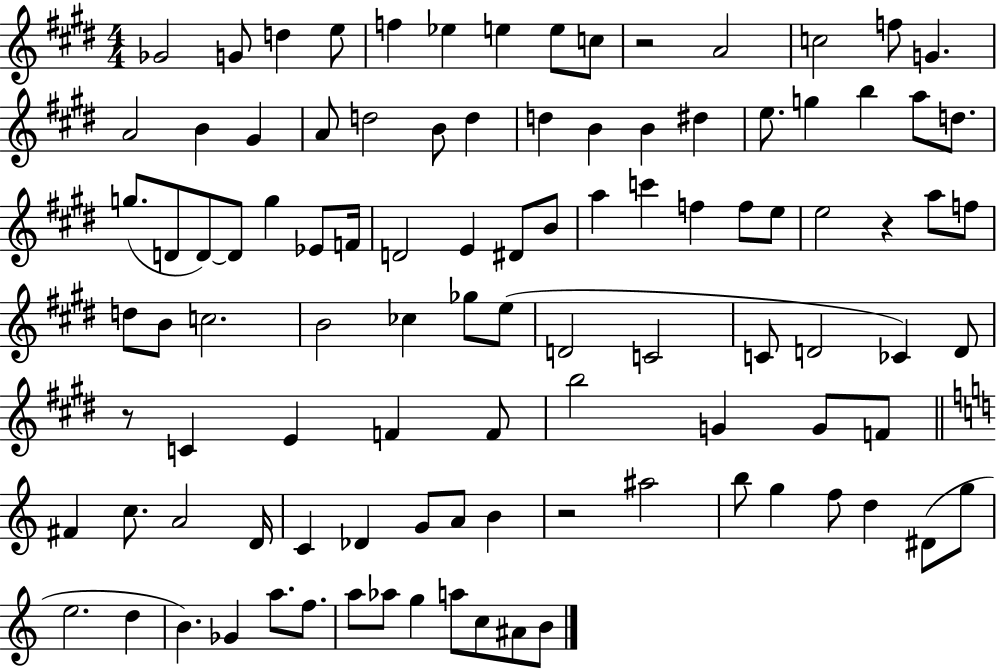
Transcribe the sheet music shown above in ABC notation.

X:1
T:
M:4/4
L:1/8
K:E
_G4 =G =d2 e | =f2 _e2 =e2 =e =c | z4 A4 | =c4 =f =G3 |
A4 B2 G2 | A =d4 B =d2 | =d2 B2 B2 ^d2 | e3/2 =g2 b2 a =d3/2 |
(=g3/2 =D =D-) =D =g2 _E =F/2 | =D4 E2 ^D B | a2 =c'2 =f2 =f e | e4 z2 a =f |
=d B =c6 | B4 _c2 _g (e | =D4 =C4 | =C =D4 _C2) =D |
z =C2 E2 =F2 =F | b4 =G2 =G =F ||
K:C
^F2 c3/2 A4 D/2 | C2 _D2 G A B2 | z4 ^a4 | b g2 f d2 (^D g |
e6 d2 | B3) _G2 a3/2 f3/2 | a _a g2 =a c ^A B |]